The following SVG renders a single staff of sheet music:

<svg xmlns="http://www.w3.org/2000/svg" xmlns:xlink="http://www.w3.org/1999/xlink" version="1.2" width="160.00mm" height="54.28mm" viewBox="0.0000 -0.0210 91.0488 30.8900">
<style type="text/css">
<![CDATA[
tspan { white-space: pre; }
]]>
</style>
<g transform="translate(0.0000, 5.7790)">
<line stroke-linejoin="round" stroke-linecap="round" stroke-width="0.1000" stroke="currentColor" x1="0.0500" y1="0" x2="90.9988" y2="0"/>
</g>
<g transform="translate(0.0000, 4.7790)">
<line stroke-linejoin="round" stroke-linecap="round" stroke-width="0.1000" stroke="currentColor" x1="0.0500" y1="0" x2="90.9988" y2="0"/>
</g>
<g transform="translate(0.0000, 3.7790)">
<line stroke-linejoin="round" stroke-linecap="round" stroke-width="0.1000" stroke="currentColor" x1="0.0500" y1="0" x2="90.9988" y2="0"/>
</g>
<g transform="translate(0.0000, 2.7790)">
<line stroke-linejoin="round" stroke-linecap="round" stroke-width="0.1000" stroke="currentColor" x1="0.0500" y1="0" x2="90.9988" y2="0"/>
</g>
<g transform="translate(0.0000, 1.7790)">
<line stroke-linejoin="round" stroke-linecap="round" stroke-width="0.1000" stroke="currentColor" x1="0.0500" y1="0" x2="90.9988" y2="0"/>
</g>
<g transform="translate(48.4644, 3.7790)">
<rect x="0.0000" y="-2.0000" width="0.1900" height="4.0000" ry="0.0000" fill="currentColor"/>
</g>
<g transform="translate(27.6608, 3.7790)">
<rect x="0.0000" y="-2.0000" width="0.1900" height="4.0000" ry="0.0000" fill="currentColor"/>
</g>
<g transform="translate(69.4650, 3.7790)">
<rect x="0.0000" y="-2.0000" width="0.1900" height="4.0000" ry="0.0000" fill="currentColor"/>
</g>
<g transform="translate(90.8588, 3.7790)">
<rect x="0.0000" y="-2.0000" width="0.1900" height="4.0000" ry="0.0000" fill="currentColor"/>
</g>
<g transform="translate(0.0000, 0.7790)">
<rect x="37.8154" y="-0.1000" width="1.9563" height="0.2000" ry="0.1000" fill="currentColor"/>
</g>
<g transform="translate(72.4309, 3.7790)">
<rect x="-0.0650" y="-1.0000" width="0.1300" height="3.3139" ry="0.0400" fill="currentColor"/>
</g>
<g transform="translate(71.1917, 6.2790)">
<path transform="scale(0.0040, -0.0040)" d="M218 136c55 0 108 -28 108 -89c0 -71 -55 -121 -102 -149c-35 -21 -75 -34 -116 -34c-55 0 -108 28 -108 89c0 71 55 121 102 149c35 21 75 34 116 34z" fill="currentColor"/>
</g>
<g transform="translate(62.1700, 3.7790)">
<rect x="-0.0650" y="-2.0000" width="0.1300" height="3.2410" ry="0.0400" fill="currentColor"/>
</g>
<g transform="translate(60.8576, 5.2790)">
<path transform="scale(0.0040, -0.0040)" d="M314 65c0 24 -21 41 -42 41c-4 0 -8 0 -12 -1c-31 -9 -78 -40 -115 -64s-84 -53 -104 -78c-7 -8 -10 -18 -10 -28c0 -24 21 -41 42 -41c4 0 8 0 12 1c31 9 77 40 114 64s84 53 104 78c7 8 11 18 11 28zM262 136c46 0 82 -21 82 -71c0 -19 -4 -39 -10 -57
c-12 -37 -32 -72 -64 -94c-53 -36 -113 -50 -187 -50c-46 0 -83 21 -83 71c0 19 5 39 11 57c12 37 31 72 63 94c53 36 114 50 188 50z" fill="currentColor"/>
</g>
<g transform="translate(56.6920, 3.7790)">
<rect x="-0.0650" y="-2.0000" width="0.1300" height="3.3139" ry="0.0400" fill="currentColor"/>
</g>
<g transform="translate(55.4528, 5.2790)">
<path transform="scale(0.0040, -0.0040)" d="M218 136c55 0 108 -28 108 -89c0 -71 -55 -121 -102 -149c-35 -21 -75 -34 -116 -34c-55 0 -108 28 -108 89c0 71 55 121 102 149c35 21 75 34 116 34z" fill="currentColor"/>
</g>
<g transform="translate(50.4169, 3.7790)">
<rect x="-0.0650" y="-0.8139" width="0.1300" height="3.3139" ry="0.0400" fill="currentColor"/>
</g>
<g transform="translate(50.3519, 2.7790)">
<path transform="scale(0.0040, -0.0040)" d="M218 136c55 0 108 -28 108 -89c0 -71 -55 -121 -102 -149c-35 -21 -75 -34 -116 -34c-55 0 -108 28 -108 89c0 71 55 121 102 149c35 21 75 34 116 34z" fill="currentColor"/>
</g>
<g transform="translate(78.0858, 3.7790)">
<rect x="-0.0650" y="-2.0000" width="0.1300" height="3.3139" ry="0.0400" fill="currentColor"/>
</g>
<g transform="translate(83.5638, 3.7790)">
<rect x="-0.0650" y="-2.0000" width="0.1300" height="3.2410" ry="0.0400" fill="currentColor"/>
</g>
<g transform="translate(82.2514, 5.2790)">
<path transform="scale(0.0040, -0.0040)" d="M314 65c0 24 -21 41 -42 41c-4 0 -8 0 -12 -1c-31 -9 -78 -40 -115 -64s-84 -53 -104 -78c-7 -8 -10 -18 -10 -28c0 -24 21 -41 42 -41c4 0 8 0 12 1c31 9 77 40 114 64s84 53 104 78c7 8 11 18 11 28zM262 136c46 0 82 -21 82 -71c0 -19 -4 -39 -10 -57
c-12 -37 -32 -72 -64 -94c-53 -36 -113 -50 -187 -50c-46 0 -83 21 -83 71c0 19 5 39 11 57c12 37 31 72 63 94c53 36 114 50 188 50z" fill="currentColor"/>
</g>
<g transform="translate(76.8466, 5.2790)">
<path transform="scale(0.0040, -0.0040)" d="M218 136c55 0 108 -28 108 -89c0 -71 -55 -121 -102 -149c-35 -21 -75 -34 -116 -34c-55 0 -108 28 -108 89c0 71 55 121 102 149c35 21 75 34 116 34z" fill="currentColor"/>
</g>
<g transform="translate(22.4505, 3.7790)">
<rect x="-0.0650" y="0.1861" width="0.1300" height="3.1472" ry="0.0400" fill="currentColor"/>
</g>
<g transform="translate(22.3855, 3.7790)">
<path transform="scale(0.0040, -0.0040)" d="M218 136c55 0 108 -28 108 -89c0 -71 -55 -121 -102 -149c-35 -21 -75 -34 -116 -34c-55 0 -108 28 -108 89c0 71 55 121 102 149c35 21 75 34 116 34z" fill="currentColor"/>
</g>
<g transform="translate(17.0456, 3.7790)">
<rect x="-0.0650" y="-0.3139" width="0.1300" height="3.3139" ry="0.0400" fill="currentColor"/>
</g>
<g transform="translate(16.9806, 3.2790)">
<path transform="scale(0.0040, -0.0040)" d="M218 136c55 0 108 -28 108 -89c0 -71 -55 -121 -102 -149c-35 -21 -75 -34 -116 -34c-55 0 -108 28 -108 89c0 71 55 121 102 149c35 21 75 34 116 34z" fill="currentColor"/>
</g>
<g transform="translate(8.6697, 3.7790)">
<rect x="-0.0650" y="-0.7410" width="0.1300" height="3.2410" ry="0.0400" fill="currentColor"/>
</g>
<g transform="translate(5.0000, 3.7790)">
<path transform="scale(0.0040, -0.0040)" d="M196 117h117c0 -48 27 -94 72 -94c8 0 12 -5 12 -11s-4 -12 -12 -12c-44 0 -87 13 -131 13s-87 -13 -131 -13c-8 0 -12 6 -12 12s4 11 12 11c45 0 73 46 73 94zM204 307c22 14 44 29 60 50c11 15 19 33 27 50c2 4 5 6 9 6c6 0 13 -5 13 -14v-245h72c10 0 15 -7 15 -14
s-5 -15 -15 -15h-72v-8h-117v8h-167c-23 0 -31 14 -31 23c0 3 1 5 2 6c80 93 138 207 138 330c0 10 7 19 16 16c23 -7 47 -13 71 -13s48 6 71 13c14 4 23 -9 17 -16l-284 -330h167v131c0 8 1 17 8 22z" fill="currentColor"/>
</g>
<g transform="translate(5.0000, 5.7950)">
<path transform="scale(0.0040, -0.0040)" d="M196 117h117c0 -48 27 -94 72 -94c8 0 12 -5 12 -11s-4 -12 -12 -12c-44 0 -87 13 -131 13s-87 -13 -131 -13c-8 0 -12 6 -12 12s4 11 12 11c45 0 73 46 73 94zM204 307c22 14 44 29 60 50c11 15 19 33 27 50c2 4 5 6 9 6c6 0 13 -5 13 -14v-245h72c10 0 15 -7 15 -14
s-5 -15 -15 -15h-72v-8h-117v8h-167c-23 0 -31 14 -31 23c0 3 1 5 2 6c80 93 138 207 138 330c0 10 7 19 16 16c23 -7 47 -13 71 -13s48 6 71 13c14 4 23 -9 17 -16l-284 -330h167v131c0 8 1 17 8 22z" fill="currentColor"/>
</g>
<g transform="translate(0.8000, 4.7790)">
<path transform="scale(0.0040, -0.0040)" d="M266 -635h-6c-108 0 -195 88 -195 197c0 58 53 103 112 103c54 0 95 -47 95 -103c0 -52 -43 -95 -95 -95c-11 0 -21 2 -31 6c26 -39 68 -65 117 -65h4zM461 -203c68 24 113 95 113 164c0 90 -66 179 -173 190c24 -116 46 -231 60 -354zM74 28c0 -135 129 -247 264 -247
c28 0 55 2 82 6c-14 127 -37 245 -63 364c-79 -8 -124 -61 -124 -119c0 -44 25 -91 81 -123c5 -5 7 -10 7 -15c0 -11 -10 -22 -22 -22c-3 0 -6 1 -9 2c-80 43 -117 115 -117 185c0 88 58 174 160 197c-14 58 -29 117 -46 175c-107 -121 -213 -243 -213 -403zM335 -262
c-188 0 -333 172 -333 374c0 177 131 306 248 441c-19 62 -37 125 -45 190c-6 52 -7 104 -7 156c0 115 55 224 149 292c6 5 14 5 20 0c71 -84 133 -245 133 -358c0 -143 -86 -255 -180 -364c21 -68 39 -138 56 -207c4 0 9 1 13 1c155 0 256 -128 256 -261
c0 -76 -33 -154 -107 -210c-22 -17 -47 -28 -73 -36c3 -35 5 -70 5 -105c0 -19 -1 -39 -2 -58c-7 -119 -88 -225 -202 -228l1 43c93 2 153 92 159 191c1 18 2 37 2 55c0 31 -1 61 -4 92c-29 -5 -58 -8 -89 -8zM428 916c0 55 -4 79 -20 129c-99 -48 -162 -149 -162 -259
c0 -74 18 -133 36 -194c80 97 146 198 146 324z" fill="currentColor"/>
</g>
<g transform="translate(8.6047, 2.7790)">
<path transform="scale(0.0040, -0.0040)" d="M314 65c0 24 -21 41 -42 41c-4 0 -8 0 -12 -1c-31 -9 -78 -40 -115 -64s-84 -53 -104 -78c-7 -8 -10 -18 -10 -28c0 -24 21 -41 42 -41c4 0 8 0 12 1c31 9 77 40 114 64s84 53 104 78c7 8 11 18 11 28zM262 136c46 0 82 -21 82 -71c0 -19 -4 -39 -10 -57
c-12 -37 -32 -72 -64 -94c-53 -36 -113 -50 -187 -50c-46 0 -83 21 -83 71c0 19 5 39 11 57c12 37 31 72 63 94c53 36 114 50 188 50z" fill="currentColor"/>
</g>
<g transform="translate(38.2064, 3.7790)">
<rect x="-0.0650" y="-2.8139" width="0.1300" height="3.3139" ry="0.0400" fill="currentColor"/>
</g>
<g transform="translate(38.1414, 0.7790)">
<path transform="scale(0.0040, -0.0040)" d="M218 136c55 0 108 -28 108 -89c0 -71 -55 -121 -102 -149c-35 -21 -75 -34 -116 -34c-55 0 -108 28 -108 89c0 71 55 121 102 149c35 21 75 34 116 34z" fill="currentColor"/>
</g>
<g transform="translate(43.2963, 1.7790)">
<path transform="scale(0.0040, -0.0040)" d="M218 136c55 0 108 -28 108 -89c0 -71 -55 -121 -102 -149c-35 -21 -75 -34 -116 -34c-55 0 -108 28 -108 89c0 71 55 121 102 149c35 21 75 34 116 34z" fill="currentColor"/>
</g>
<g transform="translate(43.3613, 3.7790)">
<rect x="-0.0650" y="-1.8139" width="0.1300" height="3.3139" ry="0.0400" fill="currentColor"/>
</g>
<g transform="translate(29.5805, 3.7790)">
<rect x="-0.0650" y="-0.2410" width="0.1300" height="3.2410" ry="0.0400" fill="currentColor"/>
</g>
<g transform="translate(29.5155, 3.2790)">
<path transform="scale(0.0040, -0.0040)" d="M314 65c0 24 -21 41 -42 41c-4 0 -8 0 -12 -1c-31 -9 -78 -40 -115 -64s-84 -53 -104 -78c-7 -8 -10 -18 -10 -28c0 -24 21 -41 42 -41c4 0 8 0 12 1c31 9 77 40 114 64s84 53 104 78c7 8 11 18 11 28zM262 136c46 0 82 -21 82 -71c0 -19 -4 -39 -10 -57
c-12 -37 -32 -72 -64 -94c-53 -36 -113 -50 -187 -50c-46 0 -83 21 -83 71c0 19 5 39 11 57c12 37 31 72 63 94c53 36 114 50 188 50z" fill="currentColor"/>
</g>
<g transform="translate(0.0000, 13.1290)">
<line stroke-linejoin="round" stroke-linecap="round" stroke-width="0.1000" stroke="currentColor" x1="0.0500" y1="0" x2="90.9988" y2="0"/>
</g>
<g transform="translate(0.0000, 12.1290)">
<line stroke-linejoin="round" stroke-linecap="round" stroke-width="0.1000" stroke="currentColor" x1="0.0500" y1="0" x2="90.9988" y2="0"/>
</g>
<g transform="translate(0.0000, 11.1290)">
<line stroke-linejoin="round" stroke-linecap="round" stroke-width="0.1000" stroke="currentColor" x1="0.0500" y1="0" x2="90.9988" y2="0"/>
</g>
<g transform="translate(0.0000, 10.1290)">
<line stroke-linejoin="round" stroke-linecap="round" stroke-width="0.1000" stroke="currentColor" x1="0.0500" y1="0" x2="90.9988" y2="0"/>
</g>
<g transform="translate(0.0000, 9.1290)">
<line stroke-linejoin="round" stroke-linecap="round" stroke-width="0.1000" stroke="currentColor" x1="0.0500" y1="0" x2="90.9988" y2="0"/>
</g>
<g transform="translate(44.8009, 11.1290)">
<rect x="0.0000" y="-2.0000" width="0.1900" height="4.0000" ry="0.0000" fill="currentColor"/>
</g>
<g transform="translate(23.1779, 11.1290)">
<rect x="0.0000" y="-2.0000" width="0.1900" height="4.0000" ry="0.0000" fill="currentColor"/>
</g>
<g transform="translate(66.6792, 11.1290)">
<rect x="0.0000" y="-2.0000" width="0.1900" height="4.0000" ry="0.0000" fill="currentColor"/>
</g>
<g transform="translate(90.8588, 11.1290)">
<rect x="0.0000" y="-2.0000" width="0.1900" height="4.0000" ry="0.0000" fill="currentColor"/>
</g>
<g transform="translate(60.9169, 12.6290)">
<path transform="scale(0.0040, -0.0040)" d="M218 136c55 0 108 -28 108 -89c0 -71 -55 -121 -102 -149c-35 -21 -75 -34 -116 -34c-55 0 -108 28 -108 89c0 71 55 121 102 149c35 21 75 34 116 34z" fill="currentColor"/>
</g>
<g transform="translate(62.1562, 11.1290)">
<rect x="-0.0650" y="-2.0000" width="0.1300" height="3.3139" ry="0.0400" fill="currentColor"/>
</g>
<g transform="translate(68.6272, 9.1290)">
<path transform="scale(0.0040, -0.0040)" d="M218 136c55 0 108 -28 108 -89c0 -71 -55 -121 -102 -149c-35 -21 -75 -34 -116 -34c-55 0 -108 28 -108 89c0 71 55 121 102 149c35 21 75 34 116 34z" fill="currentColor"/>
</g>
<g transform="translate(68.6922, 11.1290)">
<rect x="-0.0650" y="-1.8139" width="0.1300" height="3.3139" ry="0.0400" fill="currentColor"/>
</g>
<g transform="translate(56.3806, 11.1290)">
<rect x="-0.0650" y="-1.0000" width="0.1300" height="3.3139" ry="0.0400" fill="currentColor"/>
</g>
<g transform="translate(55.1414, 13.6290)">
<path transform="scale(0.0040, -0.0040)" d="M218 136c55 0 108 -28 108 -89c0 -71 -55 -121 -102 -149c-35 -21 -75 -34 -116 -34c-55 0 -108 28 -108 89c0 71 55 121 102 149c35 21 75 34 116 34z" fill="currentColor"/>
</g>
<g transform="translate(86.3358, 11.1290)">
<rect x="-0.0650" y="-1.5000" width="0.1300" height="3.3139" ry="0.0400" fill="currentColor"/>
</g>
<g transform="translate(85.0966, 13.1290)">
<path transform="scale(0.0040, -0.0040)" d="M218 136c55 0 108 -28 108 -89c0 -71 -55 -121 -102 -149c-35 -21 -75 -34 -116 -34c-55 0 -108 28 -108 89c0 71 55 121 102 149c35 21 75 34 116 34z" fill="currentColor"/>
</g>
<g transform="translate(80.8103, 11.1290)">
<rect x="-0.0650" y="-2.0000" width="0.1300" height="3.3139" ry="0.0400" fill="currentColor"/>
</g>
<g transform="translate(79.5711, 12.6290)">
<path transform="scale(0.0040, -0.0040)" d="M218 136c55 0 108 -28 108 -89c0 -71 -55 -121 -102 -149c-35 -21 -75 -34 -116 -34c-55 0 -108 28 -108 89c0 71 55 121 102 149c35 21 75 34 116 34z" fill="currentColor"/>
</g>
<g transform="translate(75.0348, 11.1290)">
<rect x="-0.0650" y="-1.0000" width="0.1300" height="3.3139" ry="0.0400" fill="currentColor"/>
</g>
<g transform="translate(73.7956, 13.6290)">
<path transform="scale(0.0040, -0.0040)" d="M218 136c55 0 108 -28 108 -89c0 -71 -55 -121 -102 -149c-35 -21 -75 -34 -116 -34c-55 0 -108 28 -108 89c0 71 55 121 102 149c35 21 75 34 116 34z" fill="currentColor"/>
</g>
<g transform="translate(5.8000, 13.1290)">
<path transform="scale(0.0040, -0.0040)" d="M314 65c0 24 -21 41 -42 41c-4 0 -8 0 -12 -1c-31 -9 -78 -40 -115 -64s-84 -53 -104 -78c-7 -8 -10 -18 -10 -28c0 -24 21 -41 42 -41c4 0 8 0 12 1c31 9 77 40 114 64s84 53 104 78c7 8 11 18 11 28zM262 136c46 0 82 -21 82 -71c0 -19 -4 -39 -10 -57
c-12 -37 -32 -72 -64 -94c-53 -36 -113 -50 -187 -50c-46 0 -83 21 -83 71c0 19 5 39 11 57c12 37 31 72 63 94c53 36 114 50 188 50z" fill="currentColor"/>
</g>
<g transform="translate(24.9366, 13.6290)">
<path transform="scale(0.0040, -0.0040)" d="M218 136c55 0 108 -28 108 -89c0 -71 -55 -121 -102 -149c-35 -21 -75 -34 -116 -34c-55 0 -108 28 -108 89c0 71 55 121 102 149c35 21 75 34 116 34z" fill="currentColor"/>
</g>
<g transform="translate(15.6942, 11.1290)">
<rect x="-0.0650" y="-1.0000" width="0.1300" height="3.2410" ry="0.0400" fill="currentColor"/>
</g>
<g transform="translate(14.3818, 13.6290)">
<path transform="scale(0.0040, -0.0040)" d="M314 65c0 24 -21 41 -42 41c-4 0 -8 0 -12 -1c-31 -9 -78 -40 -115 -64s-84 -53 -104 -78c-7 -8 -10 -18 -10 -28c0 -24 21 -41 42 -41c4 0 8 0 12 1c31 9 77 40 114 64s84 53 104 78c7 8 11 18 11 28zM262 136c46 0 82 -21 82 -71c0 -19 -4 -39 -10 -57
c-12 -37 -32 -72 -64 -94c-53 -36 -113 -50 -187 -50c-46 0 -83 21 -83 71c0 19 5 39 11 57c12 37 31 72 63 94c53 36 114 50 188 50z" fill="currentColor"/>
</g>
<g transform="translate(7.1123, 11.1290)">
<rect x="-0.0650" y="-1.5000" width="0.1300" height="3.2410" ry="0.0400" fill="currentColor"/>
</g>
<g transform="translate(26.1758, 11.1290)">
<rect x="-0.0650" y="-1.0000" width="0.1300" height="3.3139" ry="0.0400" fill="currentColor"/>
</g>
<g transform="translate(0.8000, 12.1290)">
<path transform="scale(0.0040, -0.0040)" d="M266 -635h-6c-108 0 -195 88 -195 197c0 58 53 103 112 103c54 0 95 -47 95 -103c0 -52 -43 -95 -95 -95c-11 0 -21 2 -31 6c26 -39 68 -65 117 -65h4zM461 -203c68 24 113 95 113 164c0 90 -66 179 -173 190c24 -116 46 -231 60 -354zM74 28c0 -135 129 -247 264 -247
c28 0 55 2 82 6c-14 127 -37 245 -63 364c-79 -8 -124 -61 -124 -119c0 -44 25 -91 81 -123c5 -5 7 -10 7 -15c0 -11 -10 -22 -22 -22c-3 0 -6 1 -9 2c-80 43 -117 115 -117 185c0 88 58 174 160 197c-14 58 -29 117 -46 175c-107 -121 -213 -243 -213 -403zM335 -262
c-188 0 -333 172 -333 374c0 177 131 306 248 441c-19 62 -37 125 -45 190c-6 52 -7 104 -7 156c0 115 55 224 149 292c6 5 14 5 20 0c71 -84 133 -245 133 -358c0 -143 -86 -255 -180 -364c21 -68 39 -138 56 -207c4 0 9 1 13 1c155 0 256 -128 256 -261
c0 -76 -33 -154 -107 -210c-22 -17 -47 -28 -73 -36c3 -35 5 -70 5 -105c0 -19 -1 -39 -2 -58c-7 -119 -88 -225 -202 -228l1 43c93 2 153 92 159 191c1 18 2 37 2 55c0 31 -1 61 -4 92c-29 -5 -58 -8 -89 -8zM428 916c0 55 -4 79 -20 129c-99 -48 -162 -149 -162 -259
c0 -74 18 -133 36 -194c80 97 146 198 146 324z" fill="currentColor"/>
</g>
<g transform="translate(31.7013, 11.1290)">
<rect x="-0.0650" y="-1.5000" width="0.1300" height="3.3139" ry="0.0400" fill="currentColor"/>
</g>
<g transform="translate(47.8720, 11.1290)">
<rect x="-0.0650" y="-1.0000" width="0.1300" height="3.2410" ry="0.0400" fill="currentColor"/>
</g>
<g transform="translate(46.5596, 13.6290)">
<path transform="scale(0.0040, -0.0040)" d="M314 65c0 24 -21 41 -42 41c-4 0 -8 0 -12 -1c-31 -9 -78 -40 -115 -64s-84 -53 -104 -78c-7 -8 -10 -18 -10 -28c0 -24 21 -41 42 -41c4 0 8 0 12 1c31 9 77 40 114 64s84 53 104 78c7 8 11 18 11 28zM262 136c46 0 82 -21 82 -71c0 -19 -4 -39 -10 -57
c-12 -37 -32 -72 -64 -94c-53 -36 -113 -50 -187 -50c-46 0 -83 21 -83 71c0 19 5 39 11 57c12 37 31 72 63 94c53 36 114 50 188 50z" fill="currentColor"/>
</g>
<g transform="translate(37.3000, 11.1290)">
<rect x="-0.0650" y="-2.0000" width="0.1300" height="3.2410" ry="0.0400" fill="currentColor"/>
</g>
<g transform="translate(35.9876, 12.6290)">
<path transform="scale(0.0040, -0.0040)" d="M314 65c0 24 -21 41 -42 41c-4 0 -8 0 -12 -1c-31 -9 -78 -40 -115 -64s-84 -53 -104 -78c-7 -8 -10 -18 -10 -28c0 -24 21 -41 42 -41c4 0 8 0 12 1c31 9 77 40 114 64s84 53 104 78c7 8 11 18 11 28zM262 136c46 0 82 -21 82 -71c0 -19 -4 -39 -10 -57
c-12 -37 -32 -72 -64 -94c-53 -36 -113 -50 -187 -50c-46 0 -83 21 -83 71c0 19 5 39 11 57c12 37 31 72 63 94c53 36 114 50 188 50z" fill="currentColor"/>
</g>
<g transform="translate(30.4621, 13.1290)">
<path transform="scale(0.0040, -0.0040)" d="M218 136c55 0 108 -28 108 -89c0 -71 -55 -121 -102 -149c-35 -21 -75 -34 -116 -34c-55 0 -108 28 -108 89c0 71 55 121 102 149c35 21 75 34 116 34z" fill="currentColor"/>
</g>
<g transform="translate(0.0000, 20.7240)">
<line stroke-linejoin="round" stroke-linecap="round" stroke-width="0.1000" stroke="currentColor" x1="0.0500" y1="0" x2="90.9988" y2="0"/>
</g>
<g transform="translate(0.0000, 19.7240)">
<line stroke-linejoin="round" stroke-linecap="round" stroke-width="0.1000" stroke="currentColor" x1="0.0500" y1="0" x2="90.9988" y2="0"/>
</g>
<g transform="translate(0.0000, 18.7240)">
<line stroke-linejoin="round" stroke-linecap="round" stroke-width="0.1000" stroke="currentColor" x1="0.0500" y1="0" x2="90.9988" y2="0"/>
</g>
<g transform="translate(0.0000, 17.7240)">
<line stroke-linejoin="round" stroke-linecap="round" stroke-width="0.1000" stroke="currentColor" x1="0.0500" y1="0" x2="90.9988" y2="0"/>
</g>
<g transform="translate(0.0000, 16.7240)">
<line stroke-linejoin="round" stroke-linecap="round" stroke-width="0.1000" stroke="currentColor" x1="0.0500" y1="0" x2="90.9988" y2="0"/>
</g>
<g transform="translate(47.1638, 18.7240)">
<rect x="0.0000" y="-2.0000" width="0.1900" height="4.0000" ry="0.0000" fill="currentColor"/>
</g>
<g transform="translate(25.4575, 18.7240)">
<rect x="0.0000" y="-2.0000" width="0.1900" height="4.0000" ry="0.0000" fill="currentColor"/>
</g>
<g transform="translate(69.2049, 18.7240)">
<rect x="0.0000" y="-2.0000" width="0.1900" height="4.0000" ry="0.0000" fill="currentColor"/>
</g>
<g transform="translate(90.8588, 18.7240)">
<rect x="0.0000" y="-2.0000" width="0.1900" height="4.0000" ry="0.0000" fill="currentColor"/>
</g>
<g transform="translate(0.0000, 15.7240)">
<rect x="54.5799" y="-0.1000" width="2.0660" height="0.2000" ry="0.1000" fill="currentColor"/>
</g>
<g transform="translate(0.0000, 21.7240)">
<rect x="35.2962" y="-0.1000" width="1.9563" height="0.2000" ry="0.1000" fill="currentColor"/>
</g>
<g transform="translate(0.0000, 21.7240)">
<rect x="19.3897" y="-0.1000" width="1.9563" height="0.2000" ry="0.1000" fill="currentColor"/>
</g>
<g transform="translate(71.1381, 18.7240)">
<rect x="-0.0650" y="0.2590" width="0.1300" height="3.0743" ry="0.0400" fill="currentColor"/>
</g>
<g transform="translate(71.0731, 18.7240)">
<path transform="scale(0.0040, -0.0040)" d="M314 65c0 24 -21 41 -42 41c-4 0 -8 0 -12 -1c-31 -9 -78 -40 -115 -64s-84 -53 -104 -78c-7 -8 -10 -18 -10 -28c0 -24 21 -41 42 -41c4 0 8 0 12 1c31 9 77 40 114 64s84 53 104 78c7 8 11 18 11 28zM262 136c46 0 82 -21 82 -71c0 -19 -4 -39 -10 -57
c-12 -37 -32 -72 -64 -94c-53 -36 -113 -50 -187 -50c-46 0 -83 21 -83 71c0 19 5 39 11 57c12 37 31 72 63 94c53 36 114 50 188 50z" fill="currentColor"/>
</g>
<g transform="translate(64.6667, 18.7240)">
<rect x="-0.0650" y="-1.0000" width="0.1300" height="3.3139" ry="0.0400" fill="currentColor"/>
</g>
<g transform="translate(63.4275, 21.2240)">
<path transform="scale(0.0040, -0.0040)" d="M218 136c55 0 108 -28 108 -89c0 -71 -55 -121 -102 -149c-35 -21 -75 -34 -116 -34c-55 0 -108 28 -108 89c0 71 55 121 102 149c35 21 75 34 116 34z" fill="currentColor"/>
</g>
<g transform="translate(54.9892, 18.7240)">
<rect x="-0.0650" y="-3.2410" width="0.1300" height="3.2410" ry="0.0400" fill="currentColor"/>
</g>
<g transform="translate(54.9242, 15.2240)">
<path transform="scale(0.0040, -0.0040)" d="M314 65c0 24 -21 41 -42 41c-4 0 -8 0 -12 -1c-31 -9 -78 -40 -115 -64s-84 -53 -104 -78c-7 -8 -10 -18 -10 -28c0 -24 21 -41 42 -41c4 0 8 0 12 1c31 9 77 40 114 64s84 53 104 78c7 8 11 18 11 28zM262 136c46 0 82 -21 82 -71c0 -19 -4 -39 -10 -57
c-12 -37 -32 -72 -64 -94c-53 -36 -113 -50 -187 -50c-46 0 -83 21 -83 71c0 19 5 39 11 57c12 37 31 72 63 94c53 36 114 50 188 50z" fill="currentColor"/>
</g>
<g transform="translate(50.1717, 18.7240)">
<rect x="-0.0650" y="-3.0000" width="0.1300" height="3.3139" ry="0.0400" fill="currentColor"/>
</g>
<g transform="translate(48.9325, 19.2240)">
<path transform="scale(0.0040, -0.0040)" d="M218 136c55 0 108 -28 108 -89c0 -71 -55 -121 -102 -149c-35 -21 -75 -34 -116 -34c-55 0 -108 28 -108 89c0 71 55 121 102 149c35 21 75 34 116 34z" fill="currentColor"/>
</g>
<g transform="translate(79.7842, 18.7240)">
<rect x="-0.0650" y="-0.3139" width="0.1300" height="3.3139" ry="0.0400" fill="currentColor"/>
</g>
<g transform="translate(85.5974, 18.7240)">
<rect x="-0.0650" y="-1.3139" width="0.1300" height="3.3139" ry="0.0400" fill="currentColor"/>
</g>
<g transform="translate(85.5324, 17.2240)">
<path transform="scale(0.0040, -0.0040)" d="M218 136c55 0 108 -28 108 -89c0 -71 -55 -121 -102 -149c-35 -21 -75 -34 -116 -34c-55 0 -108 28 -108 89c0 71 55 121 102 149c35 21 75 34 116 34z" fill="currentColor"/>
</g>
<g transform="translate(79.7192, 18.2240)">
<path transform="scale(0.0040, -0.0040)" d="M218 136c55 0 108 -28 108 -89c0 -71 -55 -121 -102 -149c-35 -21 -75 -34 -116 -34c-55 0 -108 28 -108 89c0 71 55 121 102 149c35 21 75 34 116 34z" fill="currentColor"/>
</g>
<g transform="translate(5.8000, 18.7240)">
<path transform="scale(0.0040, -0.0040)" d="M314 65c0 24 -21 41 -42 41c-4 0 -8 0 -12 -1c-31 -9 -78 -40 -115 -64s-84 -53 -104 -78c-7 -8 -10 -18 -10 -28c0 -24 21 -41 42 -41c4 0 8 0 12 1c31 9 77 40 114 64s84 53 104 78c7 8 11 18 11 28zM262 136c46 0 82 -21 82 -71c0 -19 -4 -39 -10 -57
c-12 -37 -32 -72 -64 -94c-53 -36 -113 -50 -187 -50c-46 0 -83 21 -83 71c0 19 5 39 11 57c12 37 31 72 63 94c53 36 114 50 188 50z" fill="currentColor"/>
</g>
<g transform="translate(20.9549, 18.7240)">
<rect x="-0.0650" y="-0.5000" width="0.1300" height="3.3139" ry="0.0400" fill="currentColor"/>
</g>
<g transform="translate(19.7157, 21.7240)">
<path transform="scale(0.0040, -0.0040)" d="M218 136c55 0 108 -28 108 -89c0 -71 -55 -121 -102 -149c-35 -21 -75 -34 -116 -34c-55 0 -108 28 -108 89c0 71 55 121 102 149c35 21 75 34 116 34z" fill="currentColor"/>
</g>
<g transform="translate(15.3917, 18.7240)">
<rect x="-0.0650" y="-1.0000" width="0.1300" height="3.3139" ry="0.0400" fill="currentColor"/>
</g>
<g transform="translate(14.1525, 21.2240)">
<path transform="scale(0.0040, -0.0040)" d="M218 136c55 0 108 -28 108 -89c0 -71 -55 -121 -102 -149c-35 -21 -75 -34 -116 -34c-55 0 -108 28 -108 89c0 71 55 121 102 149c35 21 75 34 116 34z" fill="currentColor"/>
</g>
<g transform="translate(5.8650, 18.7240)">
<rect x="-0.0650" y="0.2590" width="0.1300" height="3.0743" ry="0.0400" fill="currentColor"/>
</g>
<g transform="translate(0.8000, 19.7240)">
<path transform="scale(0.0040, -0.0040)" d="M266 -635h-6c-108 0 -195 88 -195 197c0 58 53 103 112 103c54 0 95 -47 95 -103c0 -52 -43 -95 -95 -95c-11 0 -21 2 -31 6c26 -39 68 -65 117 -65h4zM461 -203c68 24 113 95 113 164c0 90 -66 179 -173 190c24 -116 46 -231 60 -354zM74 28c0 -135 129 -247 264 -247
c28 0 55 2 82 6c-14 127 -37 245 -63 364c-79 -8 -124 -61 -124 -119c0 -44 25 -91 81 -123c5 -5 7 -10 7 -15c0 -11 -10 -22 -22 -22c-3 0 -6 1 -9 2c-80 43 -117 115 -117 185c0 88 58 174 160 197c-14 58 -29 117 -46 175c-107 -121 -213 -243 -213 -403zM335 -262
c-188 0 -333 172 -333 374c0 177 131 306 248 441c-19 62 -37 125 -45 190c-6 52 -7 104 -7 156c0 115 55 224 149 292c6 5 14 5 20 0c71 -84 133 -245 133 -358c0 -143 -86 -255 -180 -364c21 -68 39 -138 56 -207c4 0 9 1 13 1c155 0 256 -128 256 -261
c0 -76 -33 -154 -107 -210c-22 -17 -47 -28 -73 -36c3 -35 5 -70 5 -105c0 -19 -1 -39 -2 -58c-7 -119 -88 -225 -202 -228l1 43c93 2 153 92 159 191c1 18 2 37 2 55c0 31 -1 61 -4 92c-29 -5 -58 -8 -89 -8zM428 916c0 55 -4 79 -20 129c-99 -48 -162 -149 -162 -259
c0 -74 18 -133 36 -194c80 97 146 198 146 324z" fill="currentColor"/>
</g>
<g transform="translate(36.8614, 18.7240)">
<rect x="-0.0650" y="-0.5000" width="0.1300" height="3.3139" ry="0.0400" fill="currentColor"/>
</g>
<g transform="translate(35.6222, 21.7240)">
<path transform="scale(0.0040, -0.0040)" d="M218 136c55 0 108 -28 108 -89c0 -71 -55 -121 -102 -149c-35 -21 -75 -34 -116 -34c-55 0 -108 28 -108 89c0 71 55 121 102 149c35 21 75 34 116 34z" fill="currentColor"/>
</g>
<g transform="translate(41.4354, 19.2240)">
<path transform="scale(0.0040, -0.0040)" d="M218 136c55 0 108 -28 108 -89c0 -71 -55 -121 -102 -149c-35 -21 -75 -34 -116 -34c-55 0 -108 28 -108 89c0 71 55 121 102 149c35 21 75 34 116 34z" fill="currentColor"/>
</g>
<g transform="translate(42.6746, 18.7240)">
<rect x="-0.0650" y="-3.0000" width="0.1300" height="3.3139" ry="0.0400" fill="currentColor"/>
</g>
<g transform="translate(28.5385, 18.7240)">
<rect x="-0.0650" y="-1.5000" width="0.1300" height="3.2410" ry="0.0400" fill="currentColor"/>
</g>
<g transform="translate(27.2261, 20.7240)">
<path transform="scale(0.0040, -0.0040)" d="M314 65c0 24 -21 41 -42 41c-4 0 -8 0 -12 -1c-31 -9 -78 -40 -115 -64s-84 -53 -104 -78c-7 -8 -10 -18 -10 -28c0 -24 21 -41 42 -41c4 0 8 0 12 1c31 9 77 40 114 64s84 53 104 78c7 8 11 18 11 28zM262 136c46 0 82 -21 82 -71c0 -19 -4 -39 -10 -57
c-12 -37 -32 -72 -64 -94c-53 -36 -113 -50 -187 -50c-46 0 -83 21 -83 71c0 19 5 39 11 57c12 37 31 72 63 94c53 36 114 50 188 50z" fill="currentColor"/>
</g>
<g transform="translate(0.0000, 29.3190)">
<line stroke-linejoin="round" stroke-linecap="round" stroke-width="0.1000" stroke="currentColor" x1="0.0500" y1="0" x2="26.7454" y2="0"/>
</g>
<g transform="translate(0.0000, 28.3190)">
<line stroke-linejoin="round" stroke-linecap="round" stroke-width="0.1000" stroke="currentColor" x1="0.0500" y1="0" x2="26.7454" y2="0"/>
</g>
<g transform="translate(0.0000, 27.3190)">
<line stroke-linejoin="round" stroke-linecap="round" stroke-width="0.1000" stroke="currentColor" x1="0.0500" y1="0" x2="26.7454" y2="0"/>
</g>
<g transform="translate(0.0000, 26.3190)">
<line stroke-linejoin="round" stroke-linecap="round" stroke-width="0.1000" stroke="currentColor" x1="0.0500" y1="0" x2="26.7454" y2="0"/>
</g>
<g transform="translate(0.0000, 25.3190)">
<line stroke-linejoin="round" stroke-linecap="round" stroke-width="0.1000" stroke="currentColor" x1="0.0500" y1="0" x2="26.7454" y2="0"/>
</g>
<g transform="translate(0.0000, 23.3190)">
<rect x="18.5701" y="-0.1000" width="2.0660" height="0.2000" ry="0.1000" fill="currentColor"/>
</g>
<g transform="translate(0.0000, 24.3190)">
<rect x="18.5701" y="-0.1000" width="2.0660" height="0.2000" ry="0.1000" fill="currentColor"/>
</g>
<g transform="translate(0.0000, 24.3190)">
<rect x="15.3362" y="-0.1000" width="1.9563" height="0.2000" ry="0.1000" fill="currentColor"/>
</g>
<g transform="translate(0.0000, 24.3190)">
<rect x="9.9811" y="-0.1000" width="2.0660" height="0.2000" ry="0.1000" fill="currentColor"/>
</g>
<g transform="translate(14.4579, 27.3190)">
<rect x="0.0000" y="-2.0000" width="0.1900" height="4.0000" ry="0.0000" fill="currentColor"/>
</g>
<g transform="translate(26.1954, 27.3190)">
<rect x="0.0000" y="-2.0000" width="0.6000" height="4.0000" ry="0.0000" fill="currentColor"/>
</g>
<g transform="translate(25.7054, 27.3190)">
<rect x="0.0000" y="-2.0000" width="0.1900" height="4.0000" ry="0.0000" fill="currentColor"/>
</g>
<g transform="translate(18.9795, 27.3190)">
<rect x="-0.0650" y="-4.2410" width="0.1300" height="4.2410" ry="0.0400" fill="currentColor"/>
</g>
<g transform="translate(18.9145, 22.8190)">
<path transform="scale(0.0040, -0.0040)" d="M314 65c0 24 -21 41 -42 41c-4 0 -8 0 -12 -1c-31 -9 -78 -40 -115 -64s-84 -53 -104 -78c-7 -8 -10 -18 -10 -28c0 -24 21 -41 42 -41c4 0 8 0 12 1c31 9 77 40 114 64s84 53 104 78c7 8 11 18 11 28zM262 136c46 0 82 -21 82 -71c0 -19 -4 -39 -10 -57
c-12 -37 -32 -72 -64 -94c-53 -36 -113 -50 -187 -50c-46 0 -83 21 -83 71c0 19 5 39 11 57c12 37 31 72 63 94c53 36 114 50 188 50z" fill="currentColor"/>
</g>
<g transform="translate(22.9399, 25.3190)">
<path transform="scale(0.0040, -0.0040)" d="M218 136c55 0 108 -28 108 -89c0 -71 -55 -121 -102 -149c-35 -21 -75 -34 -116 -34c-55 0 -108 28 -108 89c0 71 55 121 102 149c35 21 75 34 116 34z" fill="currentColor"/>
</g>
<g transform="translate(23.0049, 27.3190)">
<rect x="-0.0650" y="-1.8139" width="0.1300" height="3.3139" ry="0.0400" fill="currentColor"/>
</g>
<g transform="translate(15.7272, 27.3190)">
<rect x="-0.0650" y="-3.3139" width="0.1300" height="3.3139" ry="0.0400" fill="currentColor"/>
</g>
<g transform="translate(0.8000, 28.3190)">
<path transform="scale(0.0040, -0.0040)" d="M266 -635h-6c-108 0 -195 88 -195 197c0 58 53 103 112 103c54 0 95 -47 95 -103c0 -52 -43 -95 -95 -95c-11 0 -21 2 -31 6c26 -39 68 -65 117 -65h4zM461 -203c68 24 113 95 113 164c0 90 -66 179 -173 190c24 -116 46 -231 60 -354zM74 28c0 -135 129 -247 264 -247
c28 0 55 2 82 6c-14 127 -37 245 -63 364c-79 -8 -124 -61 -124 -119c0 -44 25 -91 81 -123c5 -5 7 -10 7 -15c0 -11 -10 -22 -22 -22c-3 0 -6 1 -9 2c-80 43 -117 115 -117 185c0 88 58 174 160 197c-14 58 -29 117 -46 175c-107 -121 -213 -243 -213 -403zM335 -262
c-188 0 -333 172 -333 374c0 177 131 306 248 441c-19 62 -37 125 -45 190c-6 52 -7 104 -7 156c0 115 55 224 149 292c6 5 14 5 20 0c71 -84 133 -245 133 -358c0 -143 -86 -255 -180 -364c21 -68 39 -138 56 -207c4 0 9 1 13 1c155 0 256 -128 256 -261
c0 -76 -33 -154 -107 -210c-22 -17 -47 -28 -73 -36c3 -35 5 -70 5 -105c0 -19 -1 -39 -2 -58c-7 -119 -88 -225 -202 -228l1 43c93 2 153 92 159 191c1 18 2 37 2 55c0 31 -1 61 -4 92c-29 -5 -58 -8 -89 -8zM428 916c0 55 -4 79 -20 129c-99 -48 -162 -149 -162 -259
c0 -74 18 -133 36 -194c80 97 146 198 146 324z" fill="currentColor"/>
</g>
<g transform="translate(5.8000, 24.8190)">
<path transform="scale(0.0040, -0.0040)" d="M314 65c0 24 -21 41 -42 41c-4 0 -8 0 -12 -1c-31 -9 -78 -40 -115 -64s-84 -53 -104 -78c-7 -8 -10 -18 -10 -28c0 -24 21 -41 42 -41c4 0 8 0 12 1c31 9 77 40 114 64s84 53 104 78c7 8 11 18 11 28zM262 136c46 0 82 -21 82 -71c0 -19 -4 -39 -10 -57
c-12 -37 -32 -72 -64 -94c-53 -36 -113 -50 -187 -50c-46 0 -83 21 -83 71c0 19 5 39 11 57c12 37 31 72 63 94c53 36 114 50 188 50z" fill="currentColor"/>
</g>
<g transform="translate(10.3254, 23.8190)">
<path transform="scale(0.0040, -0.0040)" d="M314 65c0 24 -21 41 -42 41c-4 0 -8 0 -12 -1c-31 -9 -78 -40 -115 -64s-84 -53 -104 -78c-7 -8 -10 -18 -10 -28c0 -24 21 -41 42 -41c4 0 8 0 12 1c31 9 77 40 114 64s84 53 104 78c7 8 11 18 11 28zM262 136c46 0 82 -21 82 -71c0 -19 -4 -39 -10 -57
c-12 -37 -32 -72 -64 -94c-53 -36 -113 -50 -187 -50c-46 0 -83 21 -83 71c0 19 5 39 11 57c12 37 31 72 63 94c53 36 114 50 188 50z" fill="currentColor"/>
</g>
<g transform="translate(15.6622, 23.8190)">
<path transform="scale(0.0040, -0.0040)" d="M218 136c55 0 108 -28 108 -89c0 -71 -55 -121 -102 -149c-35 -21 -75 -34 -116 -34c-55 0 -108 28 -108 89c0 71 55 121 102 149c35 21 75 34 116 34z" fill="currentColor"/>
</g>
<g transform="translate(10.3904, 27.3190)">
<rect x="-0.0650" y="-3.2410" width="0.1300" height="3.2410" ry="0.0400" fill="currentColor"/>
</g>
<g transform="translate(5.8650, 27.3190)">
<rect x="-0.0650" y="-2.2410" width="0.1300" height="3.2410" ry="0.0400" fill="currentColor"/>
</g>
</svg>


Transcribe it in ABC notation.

X:1
T:
M:4/4
L:1/8
K:C
d4 c2 B2 | c4 a2 f2 | d2 F2 F4 | D2 F2 F4 |
E4 D4 | D2 E2 F4 | D4 D2 F2 | f2 D2 F2 E2 |
B4 D2 C2 | E4 C2 A2 | A2 b4 D2 | B4 c2 e2 |
g4 b4 | b2 d'4 f2 |]